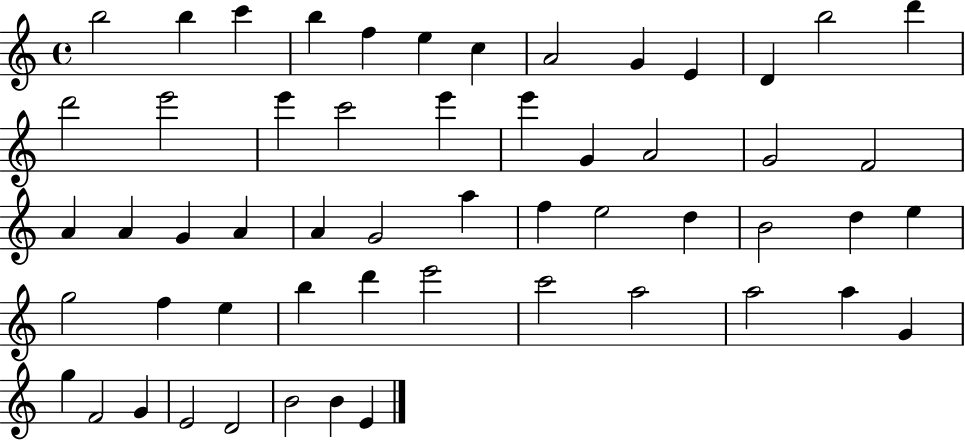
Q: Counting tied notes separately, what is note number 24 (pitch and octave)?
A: A4